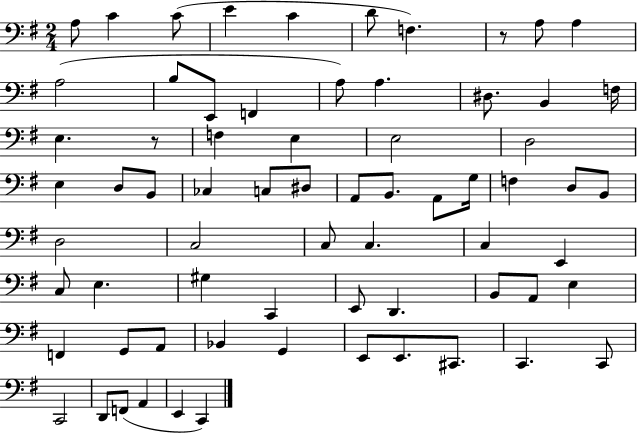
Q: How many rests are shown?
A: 2